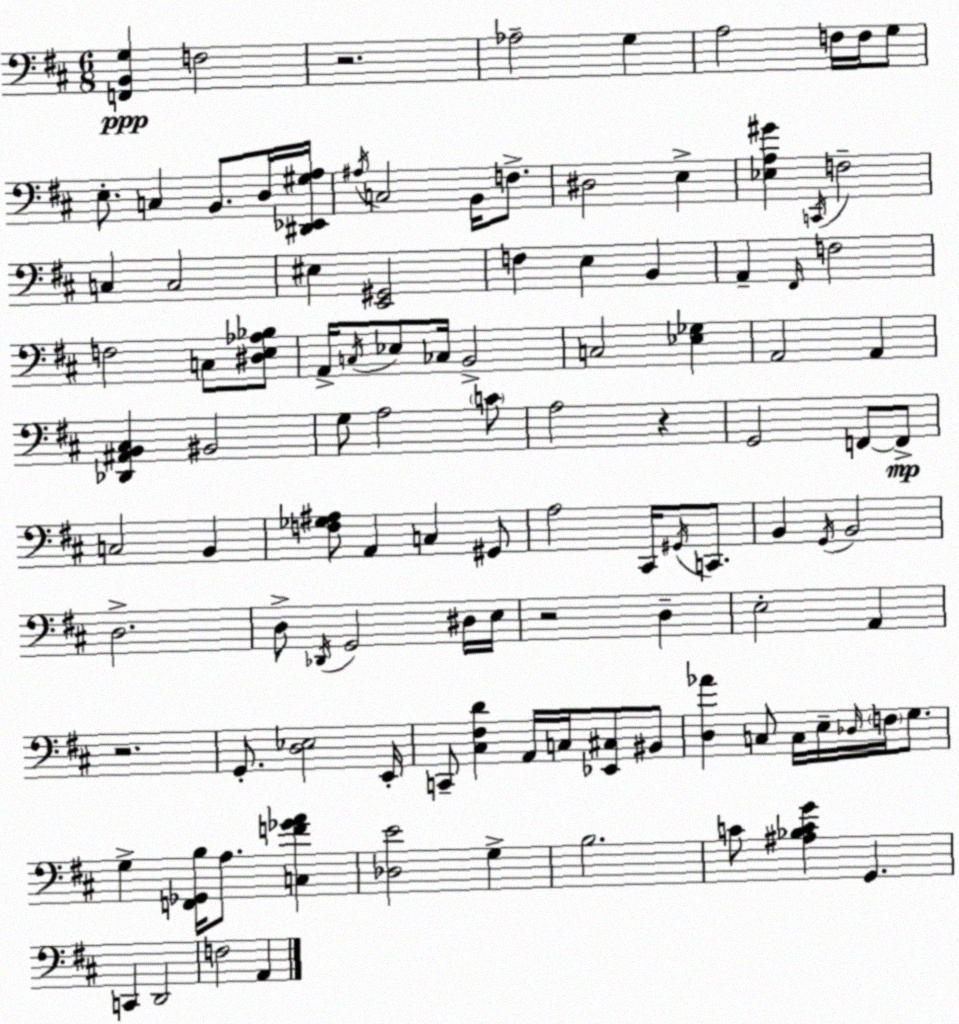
X:1
T:
M:6/8
L:1/8
K:D clef=bass
!ppp![=F,,B,,G,]2 =F,4 | z6 | !tenuto!_A,4 G,2 | A,4 =F,/2 =F,/2 G, |
.E,3/2 =C,2 B,,3/2 D,/2 [^D,,_E,,^G,A,]/2 | {/^A,/2} =C,4 B,,/2 !accent!=F,3/2 | ^D,4 !accent!E,2 | [_E,A,^G]2 {/=C,,/2} !tenuto!=F,4 |
=C,2 =C,4 | ^E,2 [=E,,^G,,]4 | =F,2 E,2 B,,2 | !tenuto!A,,2 {F,,/2} =F,4 |
=F,4 =C, [^D,E,_A,_B,] | !accent!A,,/2 {/=C,/2} _E, _C,/2 !accent!B,,4 | =C,4 [_E,_G,]2 | A,,4 A,,2 |
[_D,,^A,,B,,C,]2 ^B,,4 | G, A,4 =C | A,4 z2 | G,,4 =F,,- !mp!!accent!=F,, |
=C,4 B,,2 | [=F,_G,^A,] =A,,2 =C,2 ^G,, | A,4 C,,/2 {/^G,,/2} =C,,3/2 | B,,2 {/G,,/2} B,,4 |
!accent!D,6 | !accent!D, {/_D,,/2} G,,4 ^D,/2 E,/2 | z4 !tenuto!D,2 | .E,4 A,,2 |
z6 | .G,,3/2 [D,_E,]4 .=E,,/2 | !tenuto!=C,, [^C,F,D]2 A,,/2 =C,/2 [_E,,^C,] ^B,, | [D,_A]2 =C, =C,/2 !tenuto!E,/2 {_D,/2} =F,/2 G,3/2 |
!accent!G,2 [=F,,_G,,B,]/2 A,3/2 [=C,=F_GA]2 | [_D,E]4 !accent!G,2 | B,6 | =C [^A,_B,=CG]2 G,,3 |
=C,,2 D,,4 | =F,4 A,,2 |]